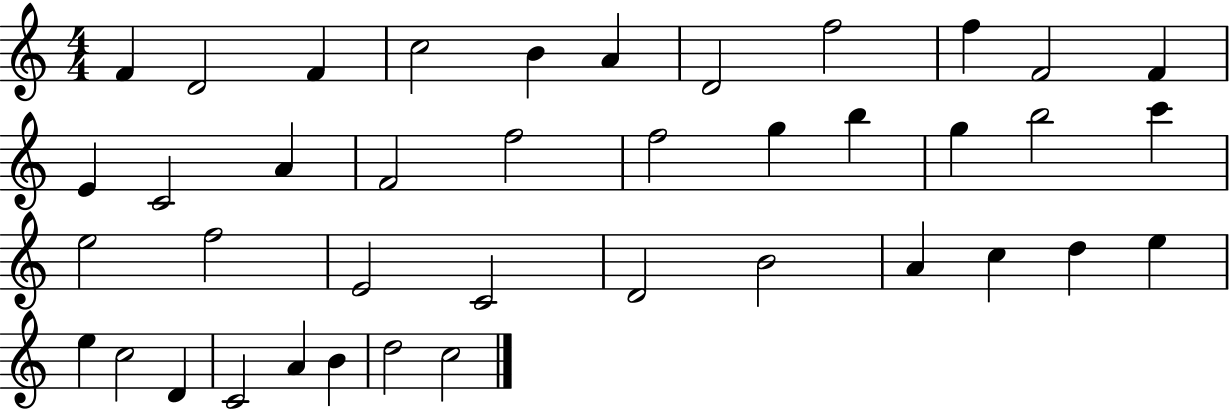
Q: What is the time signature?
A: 4/4